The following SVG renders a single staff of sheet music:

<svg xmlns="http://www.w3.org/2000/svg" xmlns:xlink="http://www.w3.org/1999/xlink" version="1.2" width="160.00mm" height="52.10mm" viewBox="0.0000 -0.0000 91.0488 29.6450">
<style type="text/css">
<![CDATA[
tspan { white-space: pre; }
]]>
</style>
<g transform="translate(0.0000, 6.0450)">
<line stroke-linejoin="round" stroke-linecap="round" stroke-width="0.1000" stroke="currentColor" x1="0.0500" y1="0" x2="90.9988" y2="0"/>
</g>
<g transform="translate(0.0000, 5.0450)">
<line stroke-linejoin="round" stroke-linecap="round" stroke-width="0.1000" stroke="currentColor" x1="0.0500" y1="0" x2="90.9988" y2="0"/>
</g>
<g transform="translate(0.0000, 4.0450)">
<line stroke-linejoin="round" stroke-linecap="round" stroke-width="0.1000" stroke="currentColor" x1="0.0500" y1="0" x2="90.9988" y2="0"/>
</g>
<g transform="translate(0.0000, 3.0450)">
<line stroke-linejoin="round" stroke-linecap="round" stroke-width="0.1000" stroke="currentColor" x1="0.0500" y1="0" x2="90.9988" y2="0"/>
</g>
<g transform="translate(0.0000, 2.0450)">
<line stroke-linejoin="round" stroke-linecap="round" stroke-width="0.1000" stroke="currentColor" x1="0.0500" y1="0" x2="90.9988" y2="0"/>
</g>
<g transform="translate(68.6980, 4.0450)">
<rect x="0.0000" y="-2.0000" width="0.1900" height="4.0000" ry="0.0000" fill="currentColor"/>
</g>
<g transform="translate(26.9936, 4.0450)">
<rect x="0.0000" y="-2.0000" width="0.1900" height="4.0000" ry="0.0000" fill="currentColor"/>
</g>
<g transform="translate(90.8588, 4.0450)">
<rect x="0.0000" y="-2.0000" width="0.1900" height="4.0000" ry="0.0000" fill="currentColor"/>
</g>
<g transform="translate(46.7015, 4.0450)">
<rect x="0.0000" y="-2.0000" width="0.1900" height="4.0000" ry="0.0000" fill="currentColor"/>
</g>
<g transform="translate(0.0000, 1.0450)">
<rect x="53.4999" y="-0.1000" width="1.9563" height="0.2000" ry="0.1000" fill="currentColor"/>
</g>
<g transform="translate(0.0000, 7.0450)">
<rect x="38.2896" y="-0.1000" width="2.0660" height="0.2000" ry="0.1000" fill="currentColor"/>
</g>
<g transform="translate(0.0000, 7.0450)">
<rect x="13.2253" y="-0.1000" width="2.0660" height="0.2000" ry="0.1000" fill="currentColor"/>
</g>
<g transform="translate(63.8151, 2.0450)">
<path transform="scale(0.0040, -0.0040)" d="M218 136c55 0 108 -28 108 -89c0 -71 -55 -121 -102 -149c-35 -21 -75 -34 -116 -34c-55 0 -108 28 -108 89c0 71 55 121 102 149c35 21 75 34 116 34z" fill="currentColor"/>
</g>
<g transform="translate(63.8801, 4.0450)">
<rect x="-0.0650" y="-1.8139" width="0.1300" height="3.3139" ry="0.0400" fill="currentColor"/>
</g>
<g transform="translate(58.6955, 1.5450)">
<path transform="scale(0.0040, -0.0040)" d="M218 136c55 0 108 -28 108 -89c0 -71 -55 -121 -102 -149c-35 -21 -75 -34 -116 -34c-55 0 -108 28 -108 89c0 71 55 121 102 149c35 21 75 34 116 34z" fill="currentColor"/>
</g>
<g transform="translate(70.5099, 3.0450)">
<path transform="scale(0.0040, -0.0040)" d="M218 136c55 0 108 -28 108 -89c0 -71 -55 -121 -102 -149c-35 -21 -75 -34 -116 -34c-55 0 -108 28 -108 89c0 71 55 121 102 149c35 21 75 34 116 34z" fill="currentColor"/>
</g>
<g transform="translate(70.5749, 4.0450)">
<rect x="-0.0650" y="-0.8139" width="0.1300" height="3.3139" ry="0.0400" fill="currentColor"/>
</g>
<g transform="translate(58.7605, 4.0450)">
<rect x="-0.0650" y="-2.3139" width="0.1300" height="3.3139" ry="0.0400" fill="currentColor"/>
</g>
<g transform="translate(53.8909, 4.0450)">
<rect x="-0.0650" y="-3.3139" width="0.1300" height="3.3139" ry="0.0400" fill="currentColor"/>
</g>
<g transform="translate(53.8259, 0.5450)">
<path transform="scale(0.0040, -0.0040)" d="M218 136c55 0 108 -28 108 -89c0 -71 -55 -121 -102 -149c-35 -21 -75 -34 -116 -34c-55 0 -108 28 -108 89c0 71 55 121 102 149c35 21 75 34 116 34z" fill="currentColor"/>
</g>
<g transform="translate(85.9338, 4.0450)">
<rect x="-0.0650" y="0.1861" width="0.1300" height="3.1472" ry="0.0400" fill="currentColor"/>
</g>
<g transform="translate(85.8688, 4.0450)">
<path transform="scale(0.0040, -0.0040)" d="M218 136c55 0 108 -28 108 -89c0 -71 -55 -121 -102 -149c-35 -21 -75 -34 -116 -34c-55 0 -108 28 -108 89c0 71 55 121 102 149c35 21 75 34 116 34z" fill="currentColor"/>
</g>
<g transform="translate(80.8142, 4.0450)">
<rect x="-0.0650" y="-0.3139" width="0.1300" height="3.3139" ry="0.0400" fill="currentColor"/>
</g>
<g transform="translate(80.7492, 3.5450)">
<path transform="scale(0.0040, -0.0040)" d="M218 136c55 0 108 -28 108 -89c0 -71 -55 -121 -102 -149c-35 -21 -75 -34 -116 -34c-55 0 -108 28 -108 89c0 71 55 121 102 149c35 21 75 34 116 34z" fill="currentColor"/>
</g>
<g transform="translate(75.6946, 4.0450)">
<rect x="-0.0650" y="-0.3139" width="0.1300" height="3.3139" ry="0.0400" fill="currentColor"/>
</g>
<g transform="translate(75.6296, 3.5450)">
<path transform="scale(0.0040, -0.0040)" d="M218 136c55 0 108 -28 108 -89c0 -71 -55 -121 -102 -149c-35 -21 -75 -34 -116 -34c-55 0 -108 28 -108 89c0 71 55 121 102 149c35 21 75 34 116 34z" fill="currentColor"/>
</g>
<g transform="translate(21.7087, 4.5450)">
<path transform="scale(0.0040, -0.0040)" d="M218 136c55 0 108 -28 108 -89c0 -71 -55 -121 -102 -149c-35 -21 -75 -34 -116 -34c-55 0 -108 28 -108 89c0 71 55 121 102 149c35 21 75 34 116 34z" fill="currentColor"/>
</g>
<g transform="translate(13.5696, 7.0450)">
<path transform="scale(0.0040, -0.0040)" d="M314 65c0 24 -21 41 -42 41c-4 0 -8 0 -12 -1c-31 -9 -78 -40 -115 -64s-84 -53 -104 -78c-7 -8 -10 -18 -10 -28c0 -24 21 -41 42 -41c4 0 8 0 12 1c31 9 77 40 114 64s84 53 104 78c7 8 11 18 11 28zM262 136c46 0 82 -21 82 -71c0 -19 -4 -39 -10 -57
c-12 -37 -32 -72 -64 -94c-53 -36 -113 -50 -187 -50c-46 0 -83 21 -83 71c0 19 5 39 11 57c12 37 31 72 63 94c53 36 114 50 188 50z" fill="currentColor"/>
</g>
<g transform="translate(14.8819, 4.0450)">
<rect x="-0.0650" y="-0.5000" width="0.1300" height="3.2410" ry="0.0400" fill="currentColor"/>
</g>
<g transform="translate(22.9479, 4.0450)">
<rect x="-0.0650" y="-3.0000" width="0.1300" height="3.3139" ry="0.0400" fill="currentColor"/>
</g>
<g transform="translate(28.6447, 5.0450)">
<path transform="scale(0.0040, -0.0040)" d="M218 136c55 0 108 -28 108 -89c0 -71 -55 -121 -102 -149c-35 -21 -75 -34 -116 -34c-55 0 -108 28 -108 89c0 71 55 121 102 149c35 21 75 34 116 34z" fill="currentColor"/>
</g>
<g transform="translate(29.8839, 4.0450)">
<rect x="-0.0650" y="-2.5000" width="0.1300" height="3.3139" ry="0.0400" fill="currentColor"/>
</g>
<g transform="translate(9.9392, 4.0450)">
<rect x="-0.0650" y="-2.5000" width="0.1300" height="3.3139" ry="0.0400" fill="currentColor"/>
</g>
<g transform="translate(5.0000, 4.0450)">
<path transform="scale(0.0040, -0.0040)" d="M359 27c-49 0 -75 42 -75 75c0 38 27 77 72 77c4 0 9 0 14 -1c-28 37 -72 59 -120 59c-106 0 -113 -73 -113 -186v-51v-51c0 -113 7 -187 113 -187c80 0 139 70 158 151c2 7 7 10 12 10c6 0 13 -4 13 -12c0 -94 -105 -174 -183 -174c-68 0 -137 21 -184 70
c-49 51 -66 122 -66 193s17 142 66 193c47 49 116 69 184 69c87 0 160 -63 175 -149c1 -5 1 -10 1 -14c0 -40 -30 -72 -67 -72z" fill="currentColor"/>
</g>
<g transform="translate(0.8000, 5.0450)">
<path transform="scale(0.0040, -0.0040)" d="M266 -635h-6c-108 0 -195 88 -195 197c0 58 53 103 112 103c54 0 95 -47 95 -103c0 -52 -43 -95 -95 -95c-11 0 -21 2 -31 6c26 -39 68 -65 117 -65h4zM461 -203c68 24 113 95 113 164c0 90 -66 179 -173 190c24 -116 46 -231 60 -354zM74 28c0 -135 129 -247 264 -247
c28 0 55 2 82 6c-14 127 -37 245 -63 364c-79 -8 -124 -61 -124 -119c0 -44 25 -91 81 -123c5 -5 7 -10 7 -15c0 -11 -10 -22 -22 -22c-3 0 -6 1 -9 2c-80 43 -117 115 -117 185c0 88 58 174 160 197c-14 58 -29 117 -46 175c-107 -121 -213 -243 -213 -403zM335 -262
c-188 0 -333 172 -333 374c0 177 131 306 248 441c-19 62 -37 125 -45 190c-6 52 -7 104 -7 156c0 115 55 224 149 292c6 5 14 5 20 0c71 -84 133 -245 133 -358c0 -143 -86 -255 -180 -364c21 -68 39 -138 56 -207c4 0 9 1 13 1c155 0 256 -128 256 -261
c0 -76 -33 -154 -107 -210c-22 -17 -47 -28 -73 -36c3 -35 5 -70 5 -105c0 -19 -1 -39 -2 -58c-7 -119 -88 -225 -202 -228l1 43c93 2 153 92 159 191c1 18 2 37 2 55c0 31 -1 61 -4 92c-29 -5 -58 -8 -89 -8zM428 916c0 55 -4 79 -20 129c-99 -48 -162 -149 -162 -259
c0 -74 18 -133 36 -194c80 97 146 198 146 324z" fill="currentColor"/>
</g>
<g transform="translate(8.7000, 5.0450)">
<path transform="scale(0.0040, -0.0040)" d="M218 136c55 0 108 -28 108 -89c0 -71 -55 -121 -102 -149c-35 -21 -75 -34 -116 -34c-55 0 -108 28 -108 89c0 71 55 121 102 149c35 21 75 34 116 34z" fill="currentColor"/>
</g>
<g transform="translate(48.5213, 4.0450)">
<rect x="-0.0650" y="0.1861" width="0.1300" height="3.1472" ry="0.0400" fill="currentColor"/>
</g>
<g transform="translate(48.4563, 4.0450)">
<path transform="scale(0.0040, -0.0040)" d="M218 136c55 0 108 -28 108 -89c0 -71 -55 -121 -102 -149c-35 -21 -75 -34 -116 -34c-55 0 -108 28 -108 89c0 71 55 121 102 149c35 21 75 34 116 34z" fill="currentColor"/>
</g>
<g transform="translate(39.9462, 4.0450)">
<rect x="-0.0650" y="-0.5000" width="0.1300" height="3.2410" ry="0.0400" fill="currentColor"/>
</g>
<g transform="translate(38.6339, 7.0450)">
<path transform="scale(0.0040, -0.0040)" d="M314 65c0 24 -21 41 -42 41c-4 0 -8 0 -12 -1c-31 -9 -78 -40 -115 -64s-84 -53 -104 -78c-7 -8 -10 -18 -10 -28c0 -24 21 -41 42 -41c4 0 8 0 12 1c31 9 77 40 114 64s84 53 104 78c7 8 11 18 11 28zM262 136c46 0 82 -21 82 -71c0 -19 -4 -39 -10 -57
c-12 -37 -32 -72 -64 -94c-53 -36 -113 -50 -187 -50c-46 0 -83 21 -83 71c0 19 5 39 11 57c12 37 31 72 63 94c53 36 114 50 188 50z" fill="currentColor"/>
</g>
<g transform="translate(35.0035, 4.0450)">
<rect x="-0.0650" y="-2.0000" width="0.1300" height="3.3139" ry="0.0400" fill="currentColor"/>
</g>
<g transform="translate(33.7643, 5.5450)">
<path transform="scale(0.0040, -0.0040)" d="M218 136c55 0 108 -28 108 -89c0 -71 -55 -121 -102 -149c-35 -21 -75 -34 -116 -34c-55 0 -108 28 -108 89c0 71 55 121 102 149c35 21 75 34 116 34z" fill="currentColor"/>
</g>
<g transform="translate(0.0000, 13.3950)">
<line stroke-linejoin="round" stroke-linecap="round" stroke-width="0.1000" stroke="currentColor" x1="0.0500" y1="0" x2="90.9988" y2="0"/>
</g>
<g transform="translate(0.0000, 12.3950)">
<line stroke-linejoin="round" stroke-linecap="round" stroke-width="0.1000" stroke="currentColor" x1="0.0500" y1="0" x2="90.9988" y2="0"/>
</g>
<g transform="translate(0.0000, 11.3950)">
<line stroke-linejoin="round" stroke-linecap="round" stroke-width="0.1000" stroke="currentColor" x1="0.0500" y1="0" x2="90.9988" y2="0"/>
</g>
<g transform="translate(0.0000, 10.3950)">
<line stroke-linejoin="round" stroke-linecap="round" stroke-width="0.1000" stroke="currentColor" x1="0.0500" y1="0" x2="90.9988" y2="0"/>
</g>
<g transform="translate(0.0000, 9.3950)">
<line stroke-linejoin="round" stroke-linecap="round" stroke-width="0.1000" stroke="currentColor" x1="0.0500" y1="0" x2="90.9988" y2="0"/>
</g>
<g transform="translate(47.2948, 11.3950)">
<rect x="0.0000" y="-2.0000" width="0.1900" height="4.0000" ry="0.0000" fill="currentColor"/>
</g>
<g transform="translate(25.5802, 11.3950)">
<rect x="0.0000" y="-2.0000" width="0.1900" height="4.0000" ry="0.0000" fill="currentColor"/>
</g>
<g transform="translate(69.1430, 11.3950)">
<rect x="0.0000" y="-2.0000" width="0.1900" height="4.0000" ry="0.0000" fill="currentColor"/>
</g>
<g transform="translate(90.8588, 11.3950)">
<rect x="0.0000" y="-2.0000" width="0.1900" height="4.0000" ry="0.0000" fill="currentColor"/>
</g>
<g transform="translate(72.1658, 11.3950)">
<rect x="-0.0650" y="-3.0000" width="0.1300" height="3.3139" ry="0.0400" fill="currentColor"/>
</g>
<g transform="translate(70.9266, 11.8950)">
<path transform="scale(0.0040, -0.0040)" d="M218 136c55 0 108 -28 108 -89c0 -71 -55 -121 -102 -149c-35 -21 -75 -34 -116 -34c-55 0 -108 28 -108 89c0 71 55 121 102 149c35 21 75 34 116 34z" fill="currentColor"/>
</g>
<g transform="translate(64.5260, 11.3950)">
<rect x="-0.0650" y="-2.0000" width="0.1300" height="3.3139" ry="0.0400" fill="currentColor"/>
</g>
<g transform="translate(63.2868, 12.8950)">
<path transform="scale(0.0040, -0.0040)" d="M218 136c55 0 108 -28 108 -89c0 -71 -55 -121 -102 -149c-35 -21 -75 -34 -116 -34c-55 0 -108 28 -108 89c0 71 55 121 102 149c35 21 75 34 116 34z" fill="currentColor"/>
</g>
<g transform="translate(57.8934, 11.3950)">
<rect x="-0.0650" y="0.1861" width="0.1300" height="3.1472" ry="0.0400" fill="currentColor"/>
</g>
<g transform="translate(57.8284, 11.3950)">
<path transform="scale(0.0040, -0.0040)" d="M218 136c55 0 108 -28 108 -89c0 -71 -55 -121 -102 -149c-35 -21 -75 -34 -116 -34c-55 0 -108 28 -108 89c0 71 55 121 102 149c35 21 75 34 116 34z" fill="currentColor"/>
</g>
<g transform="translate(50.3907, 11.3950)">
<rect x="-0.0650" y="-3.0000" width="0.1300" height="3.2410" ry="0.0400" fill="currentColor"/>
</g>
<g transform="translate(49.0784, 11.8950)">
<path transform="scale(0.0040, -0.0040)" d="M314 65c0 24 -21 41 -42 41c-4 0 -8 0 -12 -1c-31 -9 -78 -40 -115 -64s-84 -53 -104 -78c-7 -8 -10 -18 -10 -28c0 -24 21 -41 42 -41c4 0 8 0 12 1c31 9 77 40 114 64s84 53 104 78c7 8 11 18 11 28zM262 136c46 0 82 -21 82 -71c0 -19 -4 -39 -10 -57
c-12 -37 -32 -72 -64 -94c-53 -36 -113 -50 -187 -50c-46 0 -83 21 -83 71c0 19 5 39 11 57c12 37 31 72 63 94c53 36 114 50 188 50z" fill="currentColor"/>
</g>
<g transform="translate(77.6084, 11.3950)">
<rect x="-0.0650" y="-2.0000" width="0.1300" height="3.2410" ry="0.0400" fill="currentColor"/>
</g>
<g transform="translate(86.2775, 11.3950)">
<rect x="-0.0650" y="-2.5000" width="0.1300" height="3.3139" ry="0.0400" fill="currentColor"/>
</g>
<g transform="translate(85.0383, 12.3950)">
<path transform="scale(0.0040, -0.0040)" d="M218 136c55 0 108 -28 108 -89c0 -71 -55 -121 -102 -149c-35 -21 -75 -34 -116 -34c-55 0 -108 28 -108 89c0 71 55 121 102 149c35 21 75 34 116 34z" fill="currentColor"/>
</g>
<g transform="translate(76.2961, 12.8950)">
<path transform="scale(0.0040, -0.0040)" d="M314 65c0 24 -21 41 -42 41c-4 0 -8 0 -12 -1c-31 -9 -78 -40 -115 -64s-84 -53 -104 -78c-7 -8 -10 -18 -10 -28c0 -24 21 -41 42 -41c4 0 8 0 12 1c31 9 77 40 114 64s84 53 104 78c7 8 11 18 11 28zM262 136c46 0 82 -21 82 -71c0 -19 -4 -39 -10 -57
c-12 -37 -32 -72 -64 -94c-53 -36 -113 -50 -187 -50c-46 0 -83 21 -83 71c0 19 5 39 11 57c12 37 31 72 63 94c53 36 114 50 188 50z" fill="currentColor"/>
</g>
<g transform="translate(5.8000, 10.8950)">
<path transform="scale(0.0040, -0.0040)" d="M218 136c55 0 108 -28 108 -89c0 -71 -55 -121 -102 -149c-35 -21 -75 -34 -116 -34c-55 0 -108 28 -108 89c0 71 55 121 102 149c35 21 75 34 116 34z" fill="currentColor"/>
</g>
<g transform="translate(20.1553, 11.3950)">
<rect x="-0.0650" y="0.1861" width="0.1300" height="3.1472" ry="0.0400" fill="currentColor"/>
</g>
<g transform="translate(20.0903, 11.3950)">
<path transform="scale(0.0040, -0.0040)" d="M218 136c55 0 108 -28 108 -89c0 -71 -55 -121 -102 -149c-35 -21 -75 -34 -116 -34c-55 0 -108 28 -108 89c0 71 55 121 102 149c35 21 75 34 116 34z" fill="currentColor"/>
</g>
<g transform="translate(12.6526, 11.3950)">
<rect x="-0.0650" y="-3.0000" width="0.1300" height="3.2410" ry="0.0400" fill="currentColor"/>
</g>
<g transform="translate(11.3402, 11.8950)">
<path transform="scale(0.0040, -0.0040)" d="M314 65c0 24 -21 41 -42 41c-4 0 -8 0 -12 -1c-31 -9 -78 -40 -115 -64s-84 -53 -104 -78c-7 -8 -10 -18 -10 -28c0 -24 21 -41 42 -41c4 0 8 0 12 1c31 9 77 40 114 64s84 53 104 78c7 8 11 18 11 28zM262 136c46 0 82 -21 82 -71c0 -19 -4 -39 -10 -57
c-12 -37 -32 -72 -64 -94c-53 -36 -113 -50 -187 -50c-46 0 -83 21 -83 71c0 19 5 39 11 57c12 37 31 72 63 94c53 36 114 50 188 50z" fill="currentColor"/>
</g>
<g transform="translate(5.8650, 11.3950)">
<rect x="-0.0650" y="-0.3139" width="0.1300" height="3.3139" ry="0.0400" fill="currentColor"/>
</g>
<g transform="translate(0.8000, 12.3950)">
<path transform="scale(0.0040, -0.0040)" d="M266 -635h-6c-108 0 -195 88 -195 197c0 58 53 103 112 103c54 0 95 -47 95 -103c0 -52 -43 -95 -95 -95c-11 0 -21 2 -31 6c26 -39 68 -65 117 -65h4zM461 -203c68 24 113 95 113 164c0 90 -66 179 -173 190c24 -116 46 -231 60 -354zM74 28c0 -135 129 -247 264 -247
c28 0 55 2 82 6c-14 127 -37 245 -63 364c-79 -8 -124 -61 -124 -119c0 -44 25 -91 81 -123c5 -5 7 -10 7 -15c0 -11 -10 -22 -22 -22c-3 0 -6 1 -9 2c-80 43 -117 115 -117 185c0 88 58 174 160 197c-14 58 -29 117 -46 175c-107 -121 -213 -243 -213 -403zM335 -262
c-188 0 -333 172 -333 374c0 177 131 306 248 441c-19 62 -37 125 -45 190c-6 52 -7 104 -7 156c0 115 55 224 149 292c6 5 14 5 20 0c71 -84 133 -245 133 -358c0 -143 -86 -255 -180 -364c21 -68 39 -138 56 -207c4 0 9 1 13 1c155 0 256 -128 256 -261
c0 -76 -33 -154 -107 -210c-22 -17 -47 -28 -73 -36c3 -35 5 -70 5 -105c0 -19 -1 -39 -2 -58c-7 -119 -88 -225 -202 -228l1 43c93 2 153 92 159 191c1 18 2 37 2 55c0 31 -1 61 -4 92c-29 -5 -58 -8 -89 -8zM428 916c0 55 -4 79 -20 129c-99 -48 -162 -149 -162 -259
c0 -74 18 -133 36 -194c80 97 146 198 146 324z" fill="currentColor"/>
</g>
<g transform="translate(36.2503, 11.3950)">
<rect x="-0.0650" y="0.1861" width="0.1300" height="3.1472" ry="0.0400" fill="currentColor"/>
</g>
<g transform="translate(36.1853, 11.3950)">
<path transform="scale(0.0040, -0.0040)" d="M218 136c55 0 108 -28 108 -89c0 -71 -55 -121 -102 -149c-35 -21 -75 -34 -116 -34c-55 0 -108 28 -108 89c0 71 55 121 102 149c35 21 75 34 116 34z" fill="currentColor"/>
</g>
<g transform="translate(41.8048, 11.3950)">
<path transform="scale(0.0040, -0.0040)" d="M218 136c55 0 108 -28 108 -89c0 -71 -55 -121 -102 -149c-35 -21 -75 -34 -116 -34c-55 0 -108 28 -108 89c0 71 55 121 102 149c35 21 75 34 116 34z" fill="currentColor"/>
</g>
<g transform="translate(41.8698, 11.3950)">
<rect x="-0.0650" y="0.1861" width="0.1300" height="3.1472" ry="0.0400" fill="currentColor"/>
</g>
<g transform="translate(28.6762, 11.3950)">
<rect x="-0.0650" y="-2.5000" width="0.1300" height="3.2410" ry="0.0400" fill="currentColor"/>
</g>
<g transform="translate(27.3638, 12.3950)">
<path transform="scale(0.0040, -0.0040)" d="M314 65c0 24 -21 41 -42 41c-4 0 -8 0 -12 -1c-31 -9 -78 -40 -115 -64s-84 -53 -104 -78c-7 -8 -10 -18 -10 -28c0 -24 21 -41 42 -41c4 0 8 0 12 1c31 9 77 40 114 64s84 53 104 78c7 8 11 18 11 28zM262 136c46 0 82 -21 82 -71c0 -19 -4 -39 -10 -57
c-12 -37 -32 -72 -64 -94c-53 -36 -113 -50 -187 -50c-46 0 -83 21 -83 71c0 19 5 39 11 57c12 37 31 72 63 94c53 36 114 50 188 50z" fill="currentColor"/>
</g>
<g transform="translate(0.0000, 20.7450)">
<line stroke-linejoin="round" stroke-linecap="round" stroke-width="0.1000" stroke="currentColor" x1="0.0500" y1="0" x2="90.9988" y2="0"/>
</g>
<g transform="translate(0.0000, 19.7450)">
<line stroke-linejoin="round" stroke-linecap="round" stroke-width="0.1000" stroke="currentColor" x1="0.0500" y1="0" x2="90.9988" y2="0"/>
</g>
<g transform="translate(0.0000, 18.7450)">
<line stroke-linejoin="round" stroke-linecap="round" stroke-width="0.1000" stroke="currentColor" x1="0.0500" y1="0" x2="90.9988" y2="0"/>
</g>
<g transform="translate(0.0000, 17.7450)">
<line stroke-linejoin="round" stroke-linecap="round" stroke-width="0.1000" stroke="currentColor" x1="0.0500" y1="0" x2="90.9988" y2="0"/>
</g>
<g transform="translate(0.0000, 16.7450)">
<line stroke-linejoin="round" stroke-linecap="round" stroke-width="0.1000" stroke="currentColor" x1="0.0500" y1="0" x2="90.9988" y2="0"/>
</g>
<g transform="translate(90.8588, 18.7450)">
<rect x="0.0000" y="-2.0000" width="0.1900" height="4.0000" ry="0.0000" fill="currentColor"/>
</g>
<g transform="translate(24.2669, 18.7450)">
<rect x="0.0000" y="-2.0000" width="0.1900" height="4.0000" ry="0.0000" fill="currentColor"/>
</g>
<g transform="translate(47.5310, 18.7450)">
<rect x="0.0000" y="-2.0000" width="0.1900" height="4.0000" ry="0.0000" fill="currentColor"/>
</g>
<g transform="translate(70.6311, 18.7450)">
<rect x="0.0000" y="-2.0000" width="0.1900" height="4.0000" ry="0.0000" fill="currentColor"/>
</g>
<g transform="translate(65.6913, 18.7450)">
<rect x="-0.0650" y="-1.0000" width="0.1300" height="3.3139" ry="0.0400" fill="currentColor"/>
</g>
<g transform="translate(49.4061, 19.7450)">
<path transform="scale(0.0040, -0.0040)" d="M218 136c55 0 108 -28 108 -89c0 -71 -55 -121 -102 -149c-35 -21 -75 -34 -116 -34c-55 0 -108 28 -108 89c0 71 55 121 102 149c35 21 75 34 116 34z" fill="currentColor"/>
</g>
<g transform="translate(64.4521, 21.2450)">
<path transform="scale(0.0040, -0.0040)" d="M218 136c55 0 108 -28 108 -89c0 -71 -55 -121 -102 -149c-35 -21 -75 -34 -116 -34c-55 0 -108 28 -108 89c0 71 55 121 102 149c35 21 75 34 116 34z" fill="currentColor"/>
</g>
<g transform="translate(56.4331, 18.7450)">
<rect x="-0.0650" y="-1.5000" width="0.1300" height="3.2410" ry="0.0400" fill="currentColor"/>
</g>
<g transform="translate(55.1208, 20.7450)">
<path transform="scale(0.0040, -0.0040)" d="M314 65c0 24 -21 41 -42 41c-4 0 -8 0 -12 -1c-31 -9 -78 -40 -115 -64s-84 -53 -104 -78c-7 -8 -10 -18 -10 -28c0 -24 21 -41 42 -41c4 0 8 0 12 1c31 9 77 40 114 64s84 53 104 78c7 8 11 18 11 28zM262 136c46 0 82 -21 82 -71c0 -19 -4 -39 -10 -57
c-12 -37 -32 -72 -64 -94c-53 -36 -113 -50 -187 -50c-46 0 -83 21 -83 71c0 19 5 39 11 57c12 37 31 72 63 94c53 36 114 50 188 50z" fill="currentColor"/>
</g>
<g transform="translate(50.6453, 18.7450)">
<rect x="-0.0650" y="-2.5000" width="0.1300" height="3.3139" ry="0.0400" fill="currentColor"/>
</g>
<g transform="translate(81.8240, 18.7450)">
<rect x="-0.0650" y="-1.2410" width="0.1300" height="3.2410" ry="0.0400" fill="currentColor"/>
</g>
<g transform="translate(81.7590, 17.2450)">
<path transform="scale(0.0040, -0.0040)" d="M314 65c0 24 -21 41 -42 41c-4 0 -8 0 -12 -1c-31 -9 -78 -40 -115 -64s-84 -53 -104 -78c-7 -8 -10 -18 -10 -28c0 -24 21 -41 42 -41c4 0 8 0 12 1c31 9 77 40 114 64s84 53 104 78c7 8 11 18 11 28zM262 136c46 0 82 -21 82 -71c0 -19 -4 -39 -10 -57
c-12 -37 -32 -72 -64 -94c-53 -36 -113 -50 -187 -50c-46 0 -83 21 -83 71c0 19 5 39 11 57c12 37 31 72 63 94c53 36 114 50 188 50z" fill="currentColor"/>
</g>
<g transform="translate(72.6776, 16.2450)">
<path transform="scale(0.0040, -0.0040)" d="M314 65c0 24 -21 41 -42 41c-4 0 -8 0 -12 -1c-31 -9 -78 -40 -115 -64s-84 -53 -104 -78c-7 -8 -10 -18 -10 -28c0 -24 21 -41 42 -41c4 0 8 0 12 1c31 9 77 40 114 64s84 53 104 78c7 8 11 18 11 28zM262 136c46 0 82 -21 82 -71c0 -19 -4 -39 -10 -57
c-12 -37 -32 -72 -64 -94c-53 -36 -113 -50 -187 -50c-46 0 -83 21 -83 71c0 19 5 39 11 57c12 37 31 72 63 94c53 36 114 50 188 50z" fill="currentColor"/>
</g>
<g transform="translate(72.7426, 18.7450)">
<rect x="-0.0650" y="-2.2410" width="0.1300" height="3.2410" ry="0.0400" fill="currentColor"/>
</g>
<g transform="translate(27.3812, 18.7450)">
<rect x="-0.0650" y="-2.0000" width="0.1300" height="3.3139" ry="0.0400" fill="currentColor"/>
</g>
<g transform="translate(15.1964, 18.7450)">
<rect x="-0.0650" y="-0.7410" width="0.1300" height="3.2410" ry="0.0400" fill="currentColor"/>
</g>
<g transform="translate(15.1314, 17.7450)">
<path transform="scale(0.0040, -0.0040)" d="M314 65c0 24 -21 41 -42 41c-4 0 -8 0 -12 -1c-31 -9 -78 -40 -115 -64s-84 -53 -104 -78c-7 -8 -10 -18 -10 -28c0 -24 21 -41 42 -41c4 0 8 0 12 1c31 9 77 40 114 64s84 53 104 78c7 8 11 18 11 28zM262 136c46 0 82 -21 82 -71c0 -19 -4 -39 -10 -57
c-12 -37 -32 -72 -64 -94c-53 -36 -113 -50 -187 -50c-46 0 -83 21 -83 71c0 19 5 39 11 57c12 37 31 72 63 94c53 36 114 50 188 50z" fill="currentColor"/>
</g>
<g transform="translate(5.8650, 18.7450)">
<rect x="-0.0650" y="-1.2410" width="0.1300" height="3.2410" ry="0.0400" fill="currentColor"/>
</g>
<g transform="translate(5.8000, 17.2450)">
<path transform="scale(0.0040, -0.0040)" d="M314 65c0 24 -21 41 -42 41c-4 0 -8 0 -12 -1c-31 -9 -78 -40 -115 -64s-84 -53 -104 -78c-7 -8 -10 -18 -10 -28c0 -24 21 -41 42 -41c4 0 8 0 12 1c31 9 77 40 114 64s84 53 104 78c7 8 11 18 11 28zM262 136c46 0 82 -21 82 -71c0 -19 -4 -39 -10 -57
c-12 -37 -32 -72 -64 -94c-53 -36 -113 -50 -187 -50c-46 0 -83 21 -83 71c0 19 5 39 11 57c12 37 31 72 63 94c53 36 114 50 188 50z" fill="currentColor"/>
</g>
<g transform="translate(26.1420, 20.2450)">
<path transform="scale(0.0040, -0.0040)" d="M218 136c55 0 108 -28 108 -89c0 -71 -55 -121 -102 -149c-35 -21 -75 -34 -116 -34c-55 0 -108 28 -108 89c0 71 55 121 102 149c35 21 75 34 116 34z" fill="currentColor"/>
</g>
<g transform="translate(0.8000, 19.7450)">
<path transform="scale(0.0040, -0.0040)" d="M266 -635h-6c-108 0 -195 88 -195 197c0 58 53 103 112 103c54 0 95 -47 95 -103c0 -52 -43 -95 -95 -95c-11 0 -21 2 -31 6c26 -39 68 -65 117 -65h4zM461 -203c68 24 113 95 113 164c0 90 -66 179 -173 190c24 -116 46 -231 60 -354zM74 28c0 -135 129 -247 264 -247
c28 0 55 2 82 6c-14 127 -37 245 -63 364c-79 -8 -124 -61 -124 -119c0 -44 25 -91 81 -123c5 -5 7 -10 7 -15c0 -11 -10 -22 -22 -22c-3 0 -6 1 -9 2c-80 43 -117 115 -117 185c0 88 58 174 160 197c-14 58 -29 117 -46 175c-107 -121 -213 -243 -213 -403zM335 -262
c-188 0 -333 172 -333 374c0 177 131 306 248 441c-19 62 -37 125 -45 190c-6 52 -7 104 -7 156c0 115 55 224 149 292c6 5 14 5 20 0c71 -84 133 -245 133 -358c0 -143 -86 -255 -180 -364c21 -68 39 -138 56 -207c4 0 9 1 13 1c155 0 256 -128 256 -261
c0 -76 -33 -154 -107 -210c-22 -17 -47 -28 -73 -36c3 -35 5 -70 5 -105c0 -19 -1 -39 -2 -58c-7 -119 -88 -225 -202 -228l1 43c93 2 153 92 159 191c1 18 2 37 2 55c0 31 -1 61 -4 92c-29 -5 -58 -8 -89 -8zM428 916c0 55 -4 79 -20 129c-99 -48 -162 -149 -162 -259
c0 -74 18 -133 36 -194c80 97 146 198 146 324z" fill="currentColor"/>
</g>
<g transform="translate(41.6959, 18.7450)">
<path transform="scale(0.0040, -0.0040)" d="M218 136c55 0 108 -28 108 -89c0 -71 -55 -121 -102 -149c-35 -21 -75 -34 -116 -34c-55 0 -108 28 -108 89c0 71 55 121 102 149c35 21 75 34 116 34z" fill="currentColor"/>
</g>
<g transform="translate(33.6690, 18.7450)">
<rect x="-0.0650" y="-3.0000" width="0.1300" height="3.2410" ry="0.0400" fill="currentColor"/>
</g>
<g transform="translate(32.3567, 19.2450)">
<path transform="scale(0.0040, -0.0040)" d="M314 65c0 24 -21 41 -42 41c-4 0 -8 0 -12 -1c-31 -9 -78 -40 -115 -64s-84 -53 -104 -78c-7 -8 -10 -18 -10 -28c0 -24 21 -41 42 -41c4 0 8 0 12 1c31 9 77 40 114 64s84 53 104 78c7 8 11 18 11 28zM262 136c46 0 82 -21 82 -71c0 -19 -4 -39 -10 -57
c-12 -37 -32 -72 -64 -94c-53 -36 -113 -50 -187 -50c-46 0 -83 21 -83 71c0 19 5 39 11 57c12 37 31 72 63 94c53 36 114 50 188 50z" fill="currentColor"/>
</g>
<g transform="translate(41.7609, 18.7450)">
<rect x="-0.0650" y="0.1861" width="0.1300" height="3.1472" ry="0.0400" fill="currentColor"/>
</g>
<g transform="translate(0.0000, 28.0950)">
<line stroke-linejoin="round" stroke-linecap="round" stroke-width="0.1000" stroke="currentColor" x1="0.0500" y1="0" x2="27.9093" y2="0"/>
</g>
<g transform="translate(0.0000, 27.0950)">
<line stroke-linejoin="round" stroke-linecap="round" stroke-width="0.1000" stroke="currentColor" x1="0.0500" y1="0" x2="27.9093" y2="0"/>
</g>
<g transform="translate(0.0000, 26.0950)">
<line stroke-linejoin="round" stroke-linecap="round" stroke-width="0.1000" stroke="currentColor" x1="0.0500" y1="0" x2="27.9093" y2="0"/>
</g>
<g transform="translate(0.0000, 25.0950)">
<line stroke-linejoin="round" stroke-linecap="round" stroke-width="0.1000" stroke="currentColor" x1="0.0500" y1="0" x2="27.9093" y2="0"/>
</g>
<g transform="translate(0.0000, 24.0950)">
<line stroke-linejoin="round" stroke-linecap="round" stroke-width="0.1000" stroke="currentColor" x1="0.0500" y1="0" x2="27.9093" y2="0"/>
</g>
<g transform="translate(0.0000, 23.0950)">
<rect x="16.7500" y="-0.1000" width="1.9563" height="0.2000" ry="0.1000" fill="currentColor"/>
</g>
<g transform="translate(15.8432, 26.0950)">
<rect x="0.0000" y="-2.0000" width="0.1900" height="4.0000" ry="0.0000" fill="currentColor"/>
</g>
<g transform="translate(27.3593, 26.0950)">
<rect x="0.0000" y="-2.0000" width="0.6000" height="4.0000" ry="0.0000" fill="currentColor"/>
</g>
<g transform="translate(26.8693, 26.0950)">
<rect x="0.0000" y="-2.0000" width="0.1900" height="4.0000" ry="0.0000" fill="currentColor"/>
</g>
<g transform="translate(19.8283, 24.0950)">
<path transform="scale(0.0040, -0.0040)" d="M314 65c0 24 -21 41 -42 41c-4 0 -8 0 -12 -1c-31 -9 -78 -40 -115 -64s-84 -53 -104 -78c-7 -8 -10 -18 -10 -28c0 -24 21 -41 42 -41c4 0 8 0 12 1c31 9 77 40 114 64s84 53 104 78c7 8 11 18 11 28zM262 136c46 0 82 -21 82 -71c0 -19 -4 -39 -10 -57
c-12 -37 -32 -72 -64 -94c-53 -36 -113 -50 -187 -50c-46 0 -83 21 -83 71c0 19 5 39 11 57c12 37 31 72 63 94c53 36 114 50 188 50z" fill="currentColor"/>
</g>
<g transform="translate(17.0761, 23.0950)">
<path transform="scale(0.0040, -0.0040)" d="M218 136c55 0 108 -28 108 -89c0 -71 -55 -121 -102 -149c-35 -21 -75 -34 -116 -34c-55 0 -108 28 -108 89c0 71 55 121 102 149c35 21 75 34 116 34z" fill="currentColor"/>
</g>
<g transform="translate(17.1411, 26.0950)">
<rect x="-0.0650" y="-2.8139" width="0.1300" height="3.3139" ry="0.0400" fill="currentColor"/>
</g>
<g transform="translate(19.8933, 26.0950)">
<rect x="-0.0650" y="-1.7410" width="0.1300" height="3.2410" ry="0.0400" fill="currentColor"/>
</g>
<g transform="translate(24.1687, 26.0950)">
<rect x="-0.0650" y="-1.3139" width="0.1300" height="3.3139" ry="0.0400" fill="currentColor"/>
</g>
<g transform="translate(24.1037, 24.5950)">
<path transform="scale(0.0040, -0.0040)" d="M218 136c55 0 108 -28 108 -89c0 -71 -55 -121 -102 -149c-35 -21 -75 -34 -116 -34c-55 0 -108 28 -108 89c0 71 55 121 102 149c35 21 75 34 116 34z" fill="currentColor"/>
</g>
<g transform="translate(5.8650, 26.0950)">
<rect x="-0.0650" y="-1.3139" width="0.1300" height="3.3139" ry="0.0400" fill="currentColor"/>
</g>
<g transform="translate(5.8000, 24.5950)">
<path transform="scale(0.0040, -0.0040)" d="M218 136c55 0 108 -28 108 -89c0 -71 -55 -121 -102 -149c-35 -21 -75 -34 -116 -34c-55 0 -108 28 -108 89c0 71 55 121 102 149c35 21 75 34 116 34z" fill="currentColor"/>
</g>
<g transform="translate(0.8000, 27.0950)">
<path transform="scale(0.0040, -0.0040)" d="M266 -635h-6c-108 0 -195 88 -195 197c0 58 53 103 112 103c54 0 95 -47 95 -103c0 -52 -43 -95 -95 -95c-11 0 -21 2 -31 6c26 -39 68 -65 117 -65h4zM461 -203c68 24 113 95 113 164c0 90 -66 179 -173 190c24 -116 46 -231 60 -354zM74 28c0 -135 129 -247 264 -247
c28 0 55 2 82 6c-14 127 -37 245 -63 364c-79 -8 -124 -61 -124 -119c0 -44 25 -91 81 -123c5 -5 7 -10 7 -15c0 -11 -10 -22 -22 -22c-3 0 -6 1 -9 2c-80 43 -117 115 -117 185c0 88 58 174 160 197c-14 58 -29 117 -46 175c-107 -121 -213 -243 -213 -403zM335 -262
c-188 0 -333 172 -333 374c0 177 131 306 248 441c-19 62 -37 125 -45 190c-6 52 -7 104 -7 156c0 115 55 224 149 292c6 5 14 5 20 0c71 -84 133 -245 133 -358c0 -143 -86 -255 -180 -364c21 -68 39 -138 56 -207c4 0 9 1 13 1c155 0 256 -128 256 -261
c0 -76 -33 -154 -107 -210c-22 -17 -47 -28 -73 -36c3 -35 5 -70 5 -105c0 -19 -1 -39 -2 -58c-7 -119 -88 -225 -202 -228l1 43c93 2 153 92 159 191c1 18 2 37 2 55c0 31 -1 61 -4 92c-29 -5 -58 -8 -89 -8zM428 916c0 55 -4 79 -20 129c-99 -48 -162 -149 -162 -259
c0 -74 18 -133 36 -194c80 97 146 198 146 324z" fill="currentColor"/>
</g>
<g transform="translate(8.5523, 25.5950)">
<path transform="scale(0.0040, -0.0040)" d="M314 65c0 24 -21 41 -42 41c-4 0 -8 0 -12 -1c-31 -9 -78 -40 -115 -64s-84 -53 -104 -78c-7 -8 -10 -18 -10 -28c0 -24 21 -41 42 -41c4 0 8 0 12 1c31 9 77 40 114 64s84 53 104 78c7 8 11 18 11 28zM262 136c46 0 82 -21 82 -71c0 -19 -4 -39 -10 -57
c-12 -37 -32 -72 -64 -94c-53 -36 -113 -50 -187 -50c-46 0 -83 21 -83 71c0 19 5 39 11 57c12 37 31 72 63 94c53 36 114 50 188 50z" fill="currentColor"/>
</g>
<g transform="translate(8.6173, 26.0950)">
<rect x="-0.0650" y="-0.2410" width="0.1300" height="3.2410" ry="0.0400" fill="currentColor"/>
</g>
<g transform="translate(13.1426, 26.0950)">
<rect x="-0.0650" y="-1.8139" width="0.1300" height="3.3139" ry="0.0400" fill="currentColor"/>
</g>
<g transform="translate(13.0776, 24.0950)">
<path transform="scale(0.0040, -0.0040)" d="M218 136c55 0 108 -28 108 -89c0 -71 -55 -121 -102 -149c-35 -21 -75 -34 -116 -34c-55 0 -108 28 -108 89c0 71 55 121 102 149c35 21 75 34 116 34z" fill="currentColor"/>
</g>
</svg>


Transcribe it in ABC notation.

X:1
T:
M:C
L:1/8
K:C
G2 C4 A2 | G2 F2 C4 | B2 b2 g2 f2 | d2 c2 c2 B2 |
c2 A4 B2 | G4 B2 B2 | A4 B2 F2 | A2 F4 G2 |
e4 d4 | F2 A4 B2 | G2 E4 D2 | g4 e4 |
e2 c4 f2 | a2 f4 e2 |]